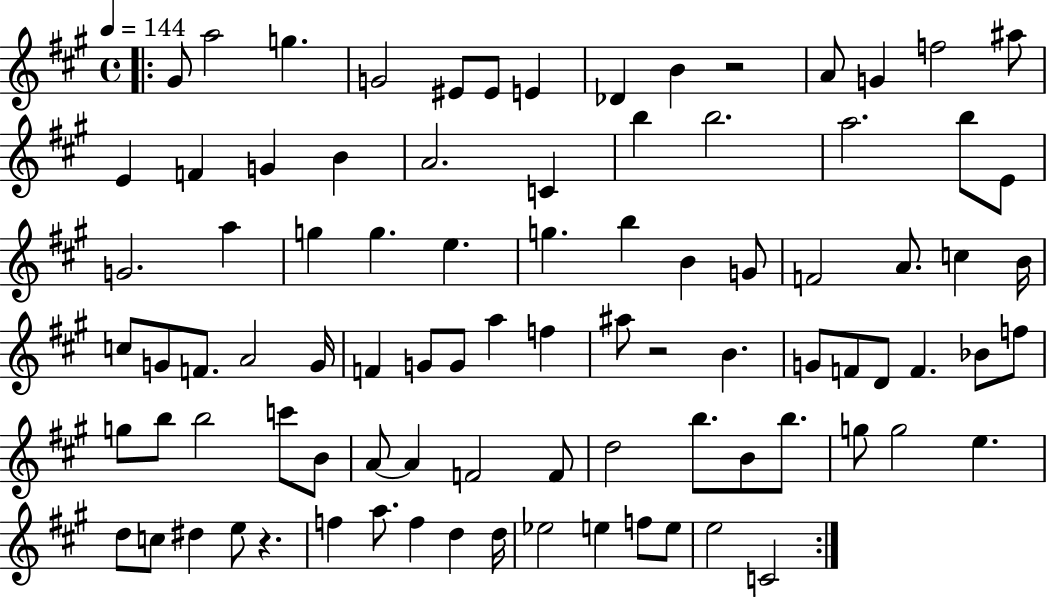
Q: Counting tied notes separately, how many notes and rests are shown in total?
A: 89